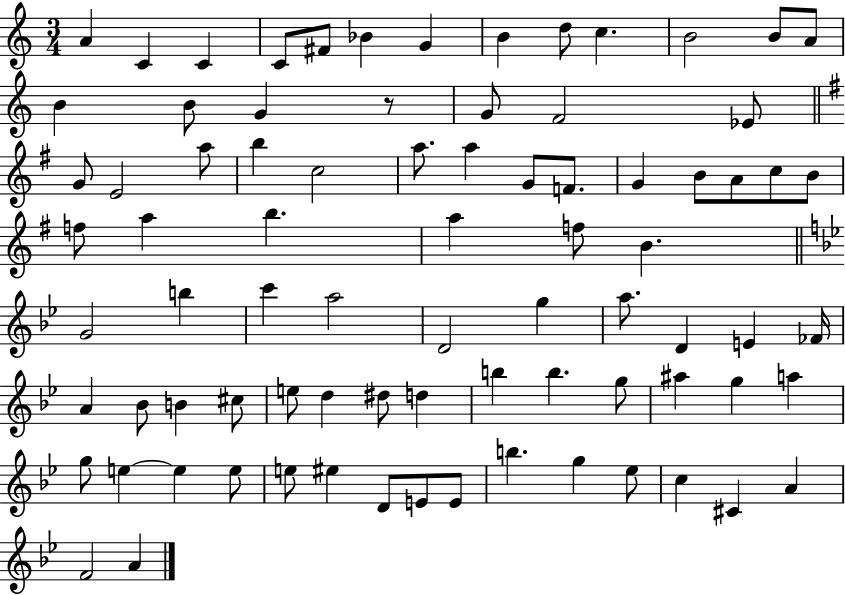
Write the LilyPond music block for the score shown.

{
  \clef treble
  \numericTimeSignature
  \time 3/4
  \key c \major
  a'4 c'4 c'4 | c'8 fis'8 bes'4 g'4 | b'4 d''8 c''4. | b'2 b'8 a'8 | \break b'4 b'8 g'4 r8 | g'8 f'2 ees'8 | \bar "||" \break \key e \minor g'8 e'2 a''8 | b''4 c''2 | a''8. a''4 g'8 f'8. | g'4 b'8 a'8 c''8 b'8 | \break f''8 a''4 b''4. | a''4 f''8 b'4. | \bar "||" \break \key bes \major g'2 b''4 | c'''4 a''2 | d'2 g''4 | a''8. d'4 e'4 fes'16 | \break a'4 bes'8 b'4 cis''8 | e''8 d''4 dis''8 d''4 | b''4 b''4. g''8 | ais''4 g''4 a''4 | \break g''8 e''4~ e''4 e''8 | e''8 eis''4 d'8 e'8 e'8 | b''4. g''4 ees''8 | c''4 cis'4 a'4 | \break f'2 a'4 | \bar "|."
}